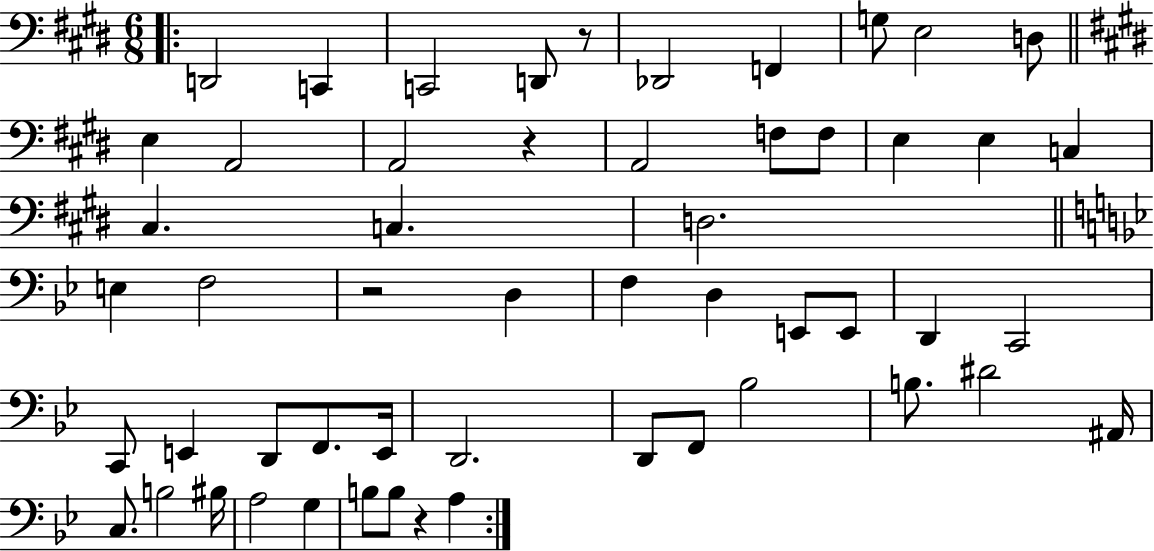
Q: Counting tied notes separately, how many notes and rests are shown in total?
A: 54